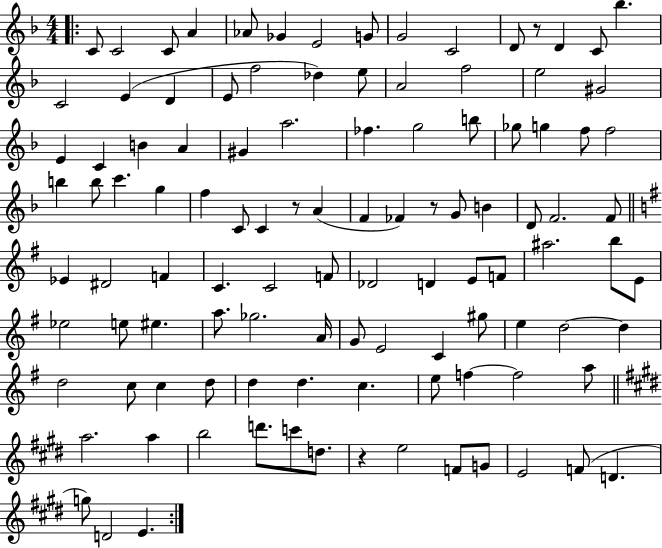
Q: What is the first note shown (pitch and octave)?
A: C4